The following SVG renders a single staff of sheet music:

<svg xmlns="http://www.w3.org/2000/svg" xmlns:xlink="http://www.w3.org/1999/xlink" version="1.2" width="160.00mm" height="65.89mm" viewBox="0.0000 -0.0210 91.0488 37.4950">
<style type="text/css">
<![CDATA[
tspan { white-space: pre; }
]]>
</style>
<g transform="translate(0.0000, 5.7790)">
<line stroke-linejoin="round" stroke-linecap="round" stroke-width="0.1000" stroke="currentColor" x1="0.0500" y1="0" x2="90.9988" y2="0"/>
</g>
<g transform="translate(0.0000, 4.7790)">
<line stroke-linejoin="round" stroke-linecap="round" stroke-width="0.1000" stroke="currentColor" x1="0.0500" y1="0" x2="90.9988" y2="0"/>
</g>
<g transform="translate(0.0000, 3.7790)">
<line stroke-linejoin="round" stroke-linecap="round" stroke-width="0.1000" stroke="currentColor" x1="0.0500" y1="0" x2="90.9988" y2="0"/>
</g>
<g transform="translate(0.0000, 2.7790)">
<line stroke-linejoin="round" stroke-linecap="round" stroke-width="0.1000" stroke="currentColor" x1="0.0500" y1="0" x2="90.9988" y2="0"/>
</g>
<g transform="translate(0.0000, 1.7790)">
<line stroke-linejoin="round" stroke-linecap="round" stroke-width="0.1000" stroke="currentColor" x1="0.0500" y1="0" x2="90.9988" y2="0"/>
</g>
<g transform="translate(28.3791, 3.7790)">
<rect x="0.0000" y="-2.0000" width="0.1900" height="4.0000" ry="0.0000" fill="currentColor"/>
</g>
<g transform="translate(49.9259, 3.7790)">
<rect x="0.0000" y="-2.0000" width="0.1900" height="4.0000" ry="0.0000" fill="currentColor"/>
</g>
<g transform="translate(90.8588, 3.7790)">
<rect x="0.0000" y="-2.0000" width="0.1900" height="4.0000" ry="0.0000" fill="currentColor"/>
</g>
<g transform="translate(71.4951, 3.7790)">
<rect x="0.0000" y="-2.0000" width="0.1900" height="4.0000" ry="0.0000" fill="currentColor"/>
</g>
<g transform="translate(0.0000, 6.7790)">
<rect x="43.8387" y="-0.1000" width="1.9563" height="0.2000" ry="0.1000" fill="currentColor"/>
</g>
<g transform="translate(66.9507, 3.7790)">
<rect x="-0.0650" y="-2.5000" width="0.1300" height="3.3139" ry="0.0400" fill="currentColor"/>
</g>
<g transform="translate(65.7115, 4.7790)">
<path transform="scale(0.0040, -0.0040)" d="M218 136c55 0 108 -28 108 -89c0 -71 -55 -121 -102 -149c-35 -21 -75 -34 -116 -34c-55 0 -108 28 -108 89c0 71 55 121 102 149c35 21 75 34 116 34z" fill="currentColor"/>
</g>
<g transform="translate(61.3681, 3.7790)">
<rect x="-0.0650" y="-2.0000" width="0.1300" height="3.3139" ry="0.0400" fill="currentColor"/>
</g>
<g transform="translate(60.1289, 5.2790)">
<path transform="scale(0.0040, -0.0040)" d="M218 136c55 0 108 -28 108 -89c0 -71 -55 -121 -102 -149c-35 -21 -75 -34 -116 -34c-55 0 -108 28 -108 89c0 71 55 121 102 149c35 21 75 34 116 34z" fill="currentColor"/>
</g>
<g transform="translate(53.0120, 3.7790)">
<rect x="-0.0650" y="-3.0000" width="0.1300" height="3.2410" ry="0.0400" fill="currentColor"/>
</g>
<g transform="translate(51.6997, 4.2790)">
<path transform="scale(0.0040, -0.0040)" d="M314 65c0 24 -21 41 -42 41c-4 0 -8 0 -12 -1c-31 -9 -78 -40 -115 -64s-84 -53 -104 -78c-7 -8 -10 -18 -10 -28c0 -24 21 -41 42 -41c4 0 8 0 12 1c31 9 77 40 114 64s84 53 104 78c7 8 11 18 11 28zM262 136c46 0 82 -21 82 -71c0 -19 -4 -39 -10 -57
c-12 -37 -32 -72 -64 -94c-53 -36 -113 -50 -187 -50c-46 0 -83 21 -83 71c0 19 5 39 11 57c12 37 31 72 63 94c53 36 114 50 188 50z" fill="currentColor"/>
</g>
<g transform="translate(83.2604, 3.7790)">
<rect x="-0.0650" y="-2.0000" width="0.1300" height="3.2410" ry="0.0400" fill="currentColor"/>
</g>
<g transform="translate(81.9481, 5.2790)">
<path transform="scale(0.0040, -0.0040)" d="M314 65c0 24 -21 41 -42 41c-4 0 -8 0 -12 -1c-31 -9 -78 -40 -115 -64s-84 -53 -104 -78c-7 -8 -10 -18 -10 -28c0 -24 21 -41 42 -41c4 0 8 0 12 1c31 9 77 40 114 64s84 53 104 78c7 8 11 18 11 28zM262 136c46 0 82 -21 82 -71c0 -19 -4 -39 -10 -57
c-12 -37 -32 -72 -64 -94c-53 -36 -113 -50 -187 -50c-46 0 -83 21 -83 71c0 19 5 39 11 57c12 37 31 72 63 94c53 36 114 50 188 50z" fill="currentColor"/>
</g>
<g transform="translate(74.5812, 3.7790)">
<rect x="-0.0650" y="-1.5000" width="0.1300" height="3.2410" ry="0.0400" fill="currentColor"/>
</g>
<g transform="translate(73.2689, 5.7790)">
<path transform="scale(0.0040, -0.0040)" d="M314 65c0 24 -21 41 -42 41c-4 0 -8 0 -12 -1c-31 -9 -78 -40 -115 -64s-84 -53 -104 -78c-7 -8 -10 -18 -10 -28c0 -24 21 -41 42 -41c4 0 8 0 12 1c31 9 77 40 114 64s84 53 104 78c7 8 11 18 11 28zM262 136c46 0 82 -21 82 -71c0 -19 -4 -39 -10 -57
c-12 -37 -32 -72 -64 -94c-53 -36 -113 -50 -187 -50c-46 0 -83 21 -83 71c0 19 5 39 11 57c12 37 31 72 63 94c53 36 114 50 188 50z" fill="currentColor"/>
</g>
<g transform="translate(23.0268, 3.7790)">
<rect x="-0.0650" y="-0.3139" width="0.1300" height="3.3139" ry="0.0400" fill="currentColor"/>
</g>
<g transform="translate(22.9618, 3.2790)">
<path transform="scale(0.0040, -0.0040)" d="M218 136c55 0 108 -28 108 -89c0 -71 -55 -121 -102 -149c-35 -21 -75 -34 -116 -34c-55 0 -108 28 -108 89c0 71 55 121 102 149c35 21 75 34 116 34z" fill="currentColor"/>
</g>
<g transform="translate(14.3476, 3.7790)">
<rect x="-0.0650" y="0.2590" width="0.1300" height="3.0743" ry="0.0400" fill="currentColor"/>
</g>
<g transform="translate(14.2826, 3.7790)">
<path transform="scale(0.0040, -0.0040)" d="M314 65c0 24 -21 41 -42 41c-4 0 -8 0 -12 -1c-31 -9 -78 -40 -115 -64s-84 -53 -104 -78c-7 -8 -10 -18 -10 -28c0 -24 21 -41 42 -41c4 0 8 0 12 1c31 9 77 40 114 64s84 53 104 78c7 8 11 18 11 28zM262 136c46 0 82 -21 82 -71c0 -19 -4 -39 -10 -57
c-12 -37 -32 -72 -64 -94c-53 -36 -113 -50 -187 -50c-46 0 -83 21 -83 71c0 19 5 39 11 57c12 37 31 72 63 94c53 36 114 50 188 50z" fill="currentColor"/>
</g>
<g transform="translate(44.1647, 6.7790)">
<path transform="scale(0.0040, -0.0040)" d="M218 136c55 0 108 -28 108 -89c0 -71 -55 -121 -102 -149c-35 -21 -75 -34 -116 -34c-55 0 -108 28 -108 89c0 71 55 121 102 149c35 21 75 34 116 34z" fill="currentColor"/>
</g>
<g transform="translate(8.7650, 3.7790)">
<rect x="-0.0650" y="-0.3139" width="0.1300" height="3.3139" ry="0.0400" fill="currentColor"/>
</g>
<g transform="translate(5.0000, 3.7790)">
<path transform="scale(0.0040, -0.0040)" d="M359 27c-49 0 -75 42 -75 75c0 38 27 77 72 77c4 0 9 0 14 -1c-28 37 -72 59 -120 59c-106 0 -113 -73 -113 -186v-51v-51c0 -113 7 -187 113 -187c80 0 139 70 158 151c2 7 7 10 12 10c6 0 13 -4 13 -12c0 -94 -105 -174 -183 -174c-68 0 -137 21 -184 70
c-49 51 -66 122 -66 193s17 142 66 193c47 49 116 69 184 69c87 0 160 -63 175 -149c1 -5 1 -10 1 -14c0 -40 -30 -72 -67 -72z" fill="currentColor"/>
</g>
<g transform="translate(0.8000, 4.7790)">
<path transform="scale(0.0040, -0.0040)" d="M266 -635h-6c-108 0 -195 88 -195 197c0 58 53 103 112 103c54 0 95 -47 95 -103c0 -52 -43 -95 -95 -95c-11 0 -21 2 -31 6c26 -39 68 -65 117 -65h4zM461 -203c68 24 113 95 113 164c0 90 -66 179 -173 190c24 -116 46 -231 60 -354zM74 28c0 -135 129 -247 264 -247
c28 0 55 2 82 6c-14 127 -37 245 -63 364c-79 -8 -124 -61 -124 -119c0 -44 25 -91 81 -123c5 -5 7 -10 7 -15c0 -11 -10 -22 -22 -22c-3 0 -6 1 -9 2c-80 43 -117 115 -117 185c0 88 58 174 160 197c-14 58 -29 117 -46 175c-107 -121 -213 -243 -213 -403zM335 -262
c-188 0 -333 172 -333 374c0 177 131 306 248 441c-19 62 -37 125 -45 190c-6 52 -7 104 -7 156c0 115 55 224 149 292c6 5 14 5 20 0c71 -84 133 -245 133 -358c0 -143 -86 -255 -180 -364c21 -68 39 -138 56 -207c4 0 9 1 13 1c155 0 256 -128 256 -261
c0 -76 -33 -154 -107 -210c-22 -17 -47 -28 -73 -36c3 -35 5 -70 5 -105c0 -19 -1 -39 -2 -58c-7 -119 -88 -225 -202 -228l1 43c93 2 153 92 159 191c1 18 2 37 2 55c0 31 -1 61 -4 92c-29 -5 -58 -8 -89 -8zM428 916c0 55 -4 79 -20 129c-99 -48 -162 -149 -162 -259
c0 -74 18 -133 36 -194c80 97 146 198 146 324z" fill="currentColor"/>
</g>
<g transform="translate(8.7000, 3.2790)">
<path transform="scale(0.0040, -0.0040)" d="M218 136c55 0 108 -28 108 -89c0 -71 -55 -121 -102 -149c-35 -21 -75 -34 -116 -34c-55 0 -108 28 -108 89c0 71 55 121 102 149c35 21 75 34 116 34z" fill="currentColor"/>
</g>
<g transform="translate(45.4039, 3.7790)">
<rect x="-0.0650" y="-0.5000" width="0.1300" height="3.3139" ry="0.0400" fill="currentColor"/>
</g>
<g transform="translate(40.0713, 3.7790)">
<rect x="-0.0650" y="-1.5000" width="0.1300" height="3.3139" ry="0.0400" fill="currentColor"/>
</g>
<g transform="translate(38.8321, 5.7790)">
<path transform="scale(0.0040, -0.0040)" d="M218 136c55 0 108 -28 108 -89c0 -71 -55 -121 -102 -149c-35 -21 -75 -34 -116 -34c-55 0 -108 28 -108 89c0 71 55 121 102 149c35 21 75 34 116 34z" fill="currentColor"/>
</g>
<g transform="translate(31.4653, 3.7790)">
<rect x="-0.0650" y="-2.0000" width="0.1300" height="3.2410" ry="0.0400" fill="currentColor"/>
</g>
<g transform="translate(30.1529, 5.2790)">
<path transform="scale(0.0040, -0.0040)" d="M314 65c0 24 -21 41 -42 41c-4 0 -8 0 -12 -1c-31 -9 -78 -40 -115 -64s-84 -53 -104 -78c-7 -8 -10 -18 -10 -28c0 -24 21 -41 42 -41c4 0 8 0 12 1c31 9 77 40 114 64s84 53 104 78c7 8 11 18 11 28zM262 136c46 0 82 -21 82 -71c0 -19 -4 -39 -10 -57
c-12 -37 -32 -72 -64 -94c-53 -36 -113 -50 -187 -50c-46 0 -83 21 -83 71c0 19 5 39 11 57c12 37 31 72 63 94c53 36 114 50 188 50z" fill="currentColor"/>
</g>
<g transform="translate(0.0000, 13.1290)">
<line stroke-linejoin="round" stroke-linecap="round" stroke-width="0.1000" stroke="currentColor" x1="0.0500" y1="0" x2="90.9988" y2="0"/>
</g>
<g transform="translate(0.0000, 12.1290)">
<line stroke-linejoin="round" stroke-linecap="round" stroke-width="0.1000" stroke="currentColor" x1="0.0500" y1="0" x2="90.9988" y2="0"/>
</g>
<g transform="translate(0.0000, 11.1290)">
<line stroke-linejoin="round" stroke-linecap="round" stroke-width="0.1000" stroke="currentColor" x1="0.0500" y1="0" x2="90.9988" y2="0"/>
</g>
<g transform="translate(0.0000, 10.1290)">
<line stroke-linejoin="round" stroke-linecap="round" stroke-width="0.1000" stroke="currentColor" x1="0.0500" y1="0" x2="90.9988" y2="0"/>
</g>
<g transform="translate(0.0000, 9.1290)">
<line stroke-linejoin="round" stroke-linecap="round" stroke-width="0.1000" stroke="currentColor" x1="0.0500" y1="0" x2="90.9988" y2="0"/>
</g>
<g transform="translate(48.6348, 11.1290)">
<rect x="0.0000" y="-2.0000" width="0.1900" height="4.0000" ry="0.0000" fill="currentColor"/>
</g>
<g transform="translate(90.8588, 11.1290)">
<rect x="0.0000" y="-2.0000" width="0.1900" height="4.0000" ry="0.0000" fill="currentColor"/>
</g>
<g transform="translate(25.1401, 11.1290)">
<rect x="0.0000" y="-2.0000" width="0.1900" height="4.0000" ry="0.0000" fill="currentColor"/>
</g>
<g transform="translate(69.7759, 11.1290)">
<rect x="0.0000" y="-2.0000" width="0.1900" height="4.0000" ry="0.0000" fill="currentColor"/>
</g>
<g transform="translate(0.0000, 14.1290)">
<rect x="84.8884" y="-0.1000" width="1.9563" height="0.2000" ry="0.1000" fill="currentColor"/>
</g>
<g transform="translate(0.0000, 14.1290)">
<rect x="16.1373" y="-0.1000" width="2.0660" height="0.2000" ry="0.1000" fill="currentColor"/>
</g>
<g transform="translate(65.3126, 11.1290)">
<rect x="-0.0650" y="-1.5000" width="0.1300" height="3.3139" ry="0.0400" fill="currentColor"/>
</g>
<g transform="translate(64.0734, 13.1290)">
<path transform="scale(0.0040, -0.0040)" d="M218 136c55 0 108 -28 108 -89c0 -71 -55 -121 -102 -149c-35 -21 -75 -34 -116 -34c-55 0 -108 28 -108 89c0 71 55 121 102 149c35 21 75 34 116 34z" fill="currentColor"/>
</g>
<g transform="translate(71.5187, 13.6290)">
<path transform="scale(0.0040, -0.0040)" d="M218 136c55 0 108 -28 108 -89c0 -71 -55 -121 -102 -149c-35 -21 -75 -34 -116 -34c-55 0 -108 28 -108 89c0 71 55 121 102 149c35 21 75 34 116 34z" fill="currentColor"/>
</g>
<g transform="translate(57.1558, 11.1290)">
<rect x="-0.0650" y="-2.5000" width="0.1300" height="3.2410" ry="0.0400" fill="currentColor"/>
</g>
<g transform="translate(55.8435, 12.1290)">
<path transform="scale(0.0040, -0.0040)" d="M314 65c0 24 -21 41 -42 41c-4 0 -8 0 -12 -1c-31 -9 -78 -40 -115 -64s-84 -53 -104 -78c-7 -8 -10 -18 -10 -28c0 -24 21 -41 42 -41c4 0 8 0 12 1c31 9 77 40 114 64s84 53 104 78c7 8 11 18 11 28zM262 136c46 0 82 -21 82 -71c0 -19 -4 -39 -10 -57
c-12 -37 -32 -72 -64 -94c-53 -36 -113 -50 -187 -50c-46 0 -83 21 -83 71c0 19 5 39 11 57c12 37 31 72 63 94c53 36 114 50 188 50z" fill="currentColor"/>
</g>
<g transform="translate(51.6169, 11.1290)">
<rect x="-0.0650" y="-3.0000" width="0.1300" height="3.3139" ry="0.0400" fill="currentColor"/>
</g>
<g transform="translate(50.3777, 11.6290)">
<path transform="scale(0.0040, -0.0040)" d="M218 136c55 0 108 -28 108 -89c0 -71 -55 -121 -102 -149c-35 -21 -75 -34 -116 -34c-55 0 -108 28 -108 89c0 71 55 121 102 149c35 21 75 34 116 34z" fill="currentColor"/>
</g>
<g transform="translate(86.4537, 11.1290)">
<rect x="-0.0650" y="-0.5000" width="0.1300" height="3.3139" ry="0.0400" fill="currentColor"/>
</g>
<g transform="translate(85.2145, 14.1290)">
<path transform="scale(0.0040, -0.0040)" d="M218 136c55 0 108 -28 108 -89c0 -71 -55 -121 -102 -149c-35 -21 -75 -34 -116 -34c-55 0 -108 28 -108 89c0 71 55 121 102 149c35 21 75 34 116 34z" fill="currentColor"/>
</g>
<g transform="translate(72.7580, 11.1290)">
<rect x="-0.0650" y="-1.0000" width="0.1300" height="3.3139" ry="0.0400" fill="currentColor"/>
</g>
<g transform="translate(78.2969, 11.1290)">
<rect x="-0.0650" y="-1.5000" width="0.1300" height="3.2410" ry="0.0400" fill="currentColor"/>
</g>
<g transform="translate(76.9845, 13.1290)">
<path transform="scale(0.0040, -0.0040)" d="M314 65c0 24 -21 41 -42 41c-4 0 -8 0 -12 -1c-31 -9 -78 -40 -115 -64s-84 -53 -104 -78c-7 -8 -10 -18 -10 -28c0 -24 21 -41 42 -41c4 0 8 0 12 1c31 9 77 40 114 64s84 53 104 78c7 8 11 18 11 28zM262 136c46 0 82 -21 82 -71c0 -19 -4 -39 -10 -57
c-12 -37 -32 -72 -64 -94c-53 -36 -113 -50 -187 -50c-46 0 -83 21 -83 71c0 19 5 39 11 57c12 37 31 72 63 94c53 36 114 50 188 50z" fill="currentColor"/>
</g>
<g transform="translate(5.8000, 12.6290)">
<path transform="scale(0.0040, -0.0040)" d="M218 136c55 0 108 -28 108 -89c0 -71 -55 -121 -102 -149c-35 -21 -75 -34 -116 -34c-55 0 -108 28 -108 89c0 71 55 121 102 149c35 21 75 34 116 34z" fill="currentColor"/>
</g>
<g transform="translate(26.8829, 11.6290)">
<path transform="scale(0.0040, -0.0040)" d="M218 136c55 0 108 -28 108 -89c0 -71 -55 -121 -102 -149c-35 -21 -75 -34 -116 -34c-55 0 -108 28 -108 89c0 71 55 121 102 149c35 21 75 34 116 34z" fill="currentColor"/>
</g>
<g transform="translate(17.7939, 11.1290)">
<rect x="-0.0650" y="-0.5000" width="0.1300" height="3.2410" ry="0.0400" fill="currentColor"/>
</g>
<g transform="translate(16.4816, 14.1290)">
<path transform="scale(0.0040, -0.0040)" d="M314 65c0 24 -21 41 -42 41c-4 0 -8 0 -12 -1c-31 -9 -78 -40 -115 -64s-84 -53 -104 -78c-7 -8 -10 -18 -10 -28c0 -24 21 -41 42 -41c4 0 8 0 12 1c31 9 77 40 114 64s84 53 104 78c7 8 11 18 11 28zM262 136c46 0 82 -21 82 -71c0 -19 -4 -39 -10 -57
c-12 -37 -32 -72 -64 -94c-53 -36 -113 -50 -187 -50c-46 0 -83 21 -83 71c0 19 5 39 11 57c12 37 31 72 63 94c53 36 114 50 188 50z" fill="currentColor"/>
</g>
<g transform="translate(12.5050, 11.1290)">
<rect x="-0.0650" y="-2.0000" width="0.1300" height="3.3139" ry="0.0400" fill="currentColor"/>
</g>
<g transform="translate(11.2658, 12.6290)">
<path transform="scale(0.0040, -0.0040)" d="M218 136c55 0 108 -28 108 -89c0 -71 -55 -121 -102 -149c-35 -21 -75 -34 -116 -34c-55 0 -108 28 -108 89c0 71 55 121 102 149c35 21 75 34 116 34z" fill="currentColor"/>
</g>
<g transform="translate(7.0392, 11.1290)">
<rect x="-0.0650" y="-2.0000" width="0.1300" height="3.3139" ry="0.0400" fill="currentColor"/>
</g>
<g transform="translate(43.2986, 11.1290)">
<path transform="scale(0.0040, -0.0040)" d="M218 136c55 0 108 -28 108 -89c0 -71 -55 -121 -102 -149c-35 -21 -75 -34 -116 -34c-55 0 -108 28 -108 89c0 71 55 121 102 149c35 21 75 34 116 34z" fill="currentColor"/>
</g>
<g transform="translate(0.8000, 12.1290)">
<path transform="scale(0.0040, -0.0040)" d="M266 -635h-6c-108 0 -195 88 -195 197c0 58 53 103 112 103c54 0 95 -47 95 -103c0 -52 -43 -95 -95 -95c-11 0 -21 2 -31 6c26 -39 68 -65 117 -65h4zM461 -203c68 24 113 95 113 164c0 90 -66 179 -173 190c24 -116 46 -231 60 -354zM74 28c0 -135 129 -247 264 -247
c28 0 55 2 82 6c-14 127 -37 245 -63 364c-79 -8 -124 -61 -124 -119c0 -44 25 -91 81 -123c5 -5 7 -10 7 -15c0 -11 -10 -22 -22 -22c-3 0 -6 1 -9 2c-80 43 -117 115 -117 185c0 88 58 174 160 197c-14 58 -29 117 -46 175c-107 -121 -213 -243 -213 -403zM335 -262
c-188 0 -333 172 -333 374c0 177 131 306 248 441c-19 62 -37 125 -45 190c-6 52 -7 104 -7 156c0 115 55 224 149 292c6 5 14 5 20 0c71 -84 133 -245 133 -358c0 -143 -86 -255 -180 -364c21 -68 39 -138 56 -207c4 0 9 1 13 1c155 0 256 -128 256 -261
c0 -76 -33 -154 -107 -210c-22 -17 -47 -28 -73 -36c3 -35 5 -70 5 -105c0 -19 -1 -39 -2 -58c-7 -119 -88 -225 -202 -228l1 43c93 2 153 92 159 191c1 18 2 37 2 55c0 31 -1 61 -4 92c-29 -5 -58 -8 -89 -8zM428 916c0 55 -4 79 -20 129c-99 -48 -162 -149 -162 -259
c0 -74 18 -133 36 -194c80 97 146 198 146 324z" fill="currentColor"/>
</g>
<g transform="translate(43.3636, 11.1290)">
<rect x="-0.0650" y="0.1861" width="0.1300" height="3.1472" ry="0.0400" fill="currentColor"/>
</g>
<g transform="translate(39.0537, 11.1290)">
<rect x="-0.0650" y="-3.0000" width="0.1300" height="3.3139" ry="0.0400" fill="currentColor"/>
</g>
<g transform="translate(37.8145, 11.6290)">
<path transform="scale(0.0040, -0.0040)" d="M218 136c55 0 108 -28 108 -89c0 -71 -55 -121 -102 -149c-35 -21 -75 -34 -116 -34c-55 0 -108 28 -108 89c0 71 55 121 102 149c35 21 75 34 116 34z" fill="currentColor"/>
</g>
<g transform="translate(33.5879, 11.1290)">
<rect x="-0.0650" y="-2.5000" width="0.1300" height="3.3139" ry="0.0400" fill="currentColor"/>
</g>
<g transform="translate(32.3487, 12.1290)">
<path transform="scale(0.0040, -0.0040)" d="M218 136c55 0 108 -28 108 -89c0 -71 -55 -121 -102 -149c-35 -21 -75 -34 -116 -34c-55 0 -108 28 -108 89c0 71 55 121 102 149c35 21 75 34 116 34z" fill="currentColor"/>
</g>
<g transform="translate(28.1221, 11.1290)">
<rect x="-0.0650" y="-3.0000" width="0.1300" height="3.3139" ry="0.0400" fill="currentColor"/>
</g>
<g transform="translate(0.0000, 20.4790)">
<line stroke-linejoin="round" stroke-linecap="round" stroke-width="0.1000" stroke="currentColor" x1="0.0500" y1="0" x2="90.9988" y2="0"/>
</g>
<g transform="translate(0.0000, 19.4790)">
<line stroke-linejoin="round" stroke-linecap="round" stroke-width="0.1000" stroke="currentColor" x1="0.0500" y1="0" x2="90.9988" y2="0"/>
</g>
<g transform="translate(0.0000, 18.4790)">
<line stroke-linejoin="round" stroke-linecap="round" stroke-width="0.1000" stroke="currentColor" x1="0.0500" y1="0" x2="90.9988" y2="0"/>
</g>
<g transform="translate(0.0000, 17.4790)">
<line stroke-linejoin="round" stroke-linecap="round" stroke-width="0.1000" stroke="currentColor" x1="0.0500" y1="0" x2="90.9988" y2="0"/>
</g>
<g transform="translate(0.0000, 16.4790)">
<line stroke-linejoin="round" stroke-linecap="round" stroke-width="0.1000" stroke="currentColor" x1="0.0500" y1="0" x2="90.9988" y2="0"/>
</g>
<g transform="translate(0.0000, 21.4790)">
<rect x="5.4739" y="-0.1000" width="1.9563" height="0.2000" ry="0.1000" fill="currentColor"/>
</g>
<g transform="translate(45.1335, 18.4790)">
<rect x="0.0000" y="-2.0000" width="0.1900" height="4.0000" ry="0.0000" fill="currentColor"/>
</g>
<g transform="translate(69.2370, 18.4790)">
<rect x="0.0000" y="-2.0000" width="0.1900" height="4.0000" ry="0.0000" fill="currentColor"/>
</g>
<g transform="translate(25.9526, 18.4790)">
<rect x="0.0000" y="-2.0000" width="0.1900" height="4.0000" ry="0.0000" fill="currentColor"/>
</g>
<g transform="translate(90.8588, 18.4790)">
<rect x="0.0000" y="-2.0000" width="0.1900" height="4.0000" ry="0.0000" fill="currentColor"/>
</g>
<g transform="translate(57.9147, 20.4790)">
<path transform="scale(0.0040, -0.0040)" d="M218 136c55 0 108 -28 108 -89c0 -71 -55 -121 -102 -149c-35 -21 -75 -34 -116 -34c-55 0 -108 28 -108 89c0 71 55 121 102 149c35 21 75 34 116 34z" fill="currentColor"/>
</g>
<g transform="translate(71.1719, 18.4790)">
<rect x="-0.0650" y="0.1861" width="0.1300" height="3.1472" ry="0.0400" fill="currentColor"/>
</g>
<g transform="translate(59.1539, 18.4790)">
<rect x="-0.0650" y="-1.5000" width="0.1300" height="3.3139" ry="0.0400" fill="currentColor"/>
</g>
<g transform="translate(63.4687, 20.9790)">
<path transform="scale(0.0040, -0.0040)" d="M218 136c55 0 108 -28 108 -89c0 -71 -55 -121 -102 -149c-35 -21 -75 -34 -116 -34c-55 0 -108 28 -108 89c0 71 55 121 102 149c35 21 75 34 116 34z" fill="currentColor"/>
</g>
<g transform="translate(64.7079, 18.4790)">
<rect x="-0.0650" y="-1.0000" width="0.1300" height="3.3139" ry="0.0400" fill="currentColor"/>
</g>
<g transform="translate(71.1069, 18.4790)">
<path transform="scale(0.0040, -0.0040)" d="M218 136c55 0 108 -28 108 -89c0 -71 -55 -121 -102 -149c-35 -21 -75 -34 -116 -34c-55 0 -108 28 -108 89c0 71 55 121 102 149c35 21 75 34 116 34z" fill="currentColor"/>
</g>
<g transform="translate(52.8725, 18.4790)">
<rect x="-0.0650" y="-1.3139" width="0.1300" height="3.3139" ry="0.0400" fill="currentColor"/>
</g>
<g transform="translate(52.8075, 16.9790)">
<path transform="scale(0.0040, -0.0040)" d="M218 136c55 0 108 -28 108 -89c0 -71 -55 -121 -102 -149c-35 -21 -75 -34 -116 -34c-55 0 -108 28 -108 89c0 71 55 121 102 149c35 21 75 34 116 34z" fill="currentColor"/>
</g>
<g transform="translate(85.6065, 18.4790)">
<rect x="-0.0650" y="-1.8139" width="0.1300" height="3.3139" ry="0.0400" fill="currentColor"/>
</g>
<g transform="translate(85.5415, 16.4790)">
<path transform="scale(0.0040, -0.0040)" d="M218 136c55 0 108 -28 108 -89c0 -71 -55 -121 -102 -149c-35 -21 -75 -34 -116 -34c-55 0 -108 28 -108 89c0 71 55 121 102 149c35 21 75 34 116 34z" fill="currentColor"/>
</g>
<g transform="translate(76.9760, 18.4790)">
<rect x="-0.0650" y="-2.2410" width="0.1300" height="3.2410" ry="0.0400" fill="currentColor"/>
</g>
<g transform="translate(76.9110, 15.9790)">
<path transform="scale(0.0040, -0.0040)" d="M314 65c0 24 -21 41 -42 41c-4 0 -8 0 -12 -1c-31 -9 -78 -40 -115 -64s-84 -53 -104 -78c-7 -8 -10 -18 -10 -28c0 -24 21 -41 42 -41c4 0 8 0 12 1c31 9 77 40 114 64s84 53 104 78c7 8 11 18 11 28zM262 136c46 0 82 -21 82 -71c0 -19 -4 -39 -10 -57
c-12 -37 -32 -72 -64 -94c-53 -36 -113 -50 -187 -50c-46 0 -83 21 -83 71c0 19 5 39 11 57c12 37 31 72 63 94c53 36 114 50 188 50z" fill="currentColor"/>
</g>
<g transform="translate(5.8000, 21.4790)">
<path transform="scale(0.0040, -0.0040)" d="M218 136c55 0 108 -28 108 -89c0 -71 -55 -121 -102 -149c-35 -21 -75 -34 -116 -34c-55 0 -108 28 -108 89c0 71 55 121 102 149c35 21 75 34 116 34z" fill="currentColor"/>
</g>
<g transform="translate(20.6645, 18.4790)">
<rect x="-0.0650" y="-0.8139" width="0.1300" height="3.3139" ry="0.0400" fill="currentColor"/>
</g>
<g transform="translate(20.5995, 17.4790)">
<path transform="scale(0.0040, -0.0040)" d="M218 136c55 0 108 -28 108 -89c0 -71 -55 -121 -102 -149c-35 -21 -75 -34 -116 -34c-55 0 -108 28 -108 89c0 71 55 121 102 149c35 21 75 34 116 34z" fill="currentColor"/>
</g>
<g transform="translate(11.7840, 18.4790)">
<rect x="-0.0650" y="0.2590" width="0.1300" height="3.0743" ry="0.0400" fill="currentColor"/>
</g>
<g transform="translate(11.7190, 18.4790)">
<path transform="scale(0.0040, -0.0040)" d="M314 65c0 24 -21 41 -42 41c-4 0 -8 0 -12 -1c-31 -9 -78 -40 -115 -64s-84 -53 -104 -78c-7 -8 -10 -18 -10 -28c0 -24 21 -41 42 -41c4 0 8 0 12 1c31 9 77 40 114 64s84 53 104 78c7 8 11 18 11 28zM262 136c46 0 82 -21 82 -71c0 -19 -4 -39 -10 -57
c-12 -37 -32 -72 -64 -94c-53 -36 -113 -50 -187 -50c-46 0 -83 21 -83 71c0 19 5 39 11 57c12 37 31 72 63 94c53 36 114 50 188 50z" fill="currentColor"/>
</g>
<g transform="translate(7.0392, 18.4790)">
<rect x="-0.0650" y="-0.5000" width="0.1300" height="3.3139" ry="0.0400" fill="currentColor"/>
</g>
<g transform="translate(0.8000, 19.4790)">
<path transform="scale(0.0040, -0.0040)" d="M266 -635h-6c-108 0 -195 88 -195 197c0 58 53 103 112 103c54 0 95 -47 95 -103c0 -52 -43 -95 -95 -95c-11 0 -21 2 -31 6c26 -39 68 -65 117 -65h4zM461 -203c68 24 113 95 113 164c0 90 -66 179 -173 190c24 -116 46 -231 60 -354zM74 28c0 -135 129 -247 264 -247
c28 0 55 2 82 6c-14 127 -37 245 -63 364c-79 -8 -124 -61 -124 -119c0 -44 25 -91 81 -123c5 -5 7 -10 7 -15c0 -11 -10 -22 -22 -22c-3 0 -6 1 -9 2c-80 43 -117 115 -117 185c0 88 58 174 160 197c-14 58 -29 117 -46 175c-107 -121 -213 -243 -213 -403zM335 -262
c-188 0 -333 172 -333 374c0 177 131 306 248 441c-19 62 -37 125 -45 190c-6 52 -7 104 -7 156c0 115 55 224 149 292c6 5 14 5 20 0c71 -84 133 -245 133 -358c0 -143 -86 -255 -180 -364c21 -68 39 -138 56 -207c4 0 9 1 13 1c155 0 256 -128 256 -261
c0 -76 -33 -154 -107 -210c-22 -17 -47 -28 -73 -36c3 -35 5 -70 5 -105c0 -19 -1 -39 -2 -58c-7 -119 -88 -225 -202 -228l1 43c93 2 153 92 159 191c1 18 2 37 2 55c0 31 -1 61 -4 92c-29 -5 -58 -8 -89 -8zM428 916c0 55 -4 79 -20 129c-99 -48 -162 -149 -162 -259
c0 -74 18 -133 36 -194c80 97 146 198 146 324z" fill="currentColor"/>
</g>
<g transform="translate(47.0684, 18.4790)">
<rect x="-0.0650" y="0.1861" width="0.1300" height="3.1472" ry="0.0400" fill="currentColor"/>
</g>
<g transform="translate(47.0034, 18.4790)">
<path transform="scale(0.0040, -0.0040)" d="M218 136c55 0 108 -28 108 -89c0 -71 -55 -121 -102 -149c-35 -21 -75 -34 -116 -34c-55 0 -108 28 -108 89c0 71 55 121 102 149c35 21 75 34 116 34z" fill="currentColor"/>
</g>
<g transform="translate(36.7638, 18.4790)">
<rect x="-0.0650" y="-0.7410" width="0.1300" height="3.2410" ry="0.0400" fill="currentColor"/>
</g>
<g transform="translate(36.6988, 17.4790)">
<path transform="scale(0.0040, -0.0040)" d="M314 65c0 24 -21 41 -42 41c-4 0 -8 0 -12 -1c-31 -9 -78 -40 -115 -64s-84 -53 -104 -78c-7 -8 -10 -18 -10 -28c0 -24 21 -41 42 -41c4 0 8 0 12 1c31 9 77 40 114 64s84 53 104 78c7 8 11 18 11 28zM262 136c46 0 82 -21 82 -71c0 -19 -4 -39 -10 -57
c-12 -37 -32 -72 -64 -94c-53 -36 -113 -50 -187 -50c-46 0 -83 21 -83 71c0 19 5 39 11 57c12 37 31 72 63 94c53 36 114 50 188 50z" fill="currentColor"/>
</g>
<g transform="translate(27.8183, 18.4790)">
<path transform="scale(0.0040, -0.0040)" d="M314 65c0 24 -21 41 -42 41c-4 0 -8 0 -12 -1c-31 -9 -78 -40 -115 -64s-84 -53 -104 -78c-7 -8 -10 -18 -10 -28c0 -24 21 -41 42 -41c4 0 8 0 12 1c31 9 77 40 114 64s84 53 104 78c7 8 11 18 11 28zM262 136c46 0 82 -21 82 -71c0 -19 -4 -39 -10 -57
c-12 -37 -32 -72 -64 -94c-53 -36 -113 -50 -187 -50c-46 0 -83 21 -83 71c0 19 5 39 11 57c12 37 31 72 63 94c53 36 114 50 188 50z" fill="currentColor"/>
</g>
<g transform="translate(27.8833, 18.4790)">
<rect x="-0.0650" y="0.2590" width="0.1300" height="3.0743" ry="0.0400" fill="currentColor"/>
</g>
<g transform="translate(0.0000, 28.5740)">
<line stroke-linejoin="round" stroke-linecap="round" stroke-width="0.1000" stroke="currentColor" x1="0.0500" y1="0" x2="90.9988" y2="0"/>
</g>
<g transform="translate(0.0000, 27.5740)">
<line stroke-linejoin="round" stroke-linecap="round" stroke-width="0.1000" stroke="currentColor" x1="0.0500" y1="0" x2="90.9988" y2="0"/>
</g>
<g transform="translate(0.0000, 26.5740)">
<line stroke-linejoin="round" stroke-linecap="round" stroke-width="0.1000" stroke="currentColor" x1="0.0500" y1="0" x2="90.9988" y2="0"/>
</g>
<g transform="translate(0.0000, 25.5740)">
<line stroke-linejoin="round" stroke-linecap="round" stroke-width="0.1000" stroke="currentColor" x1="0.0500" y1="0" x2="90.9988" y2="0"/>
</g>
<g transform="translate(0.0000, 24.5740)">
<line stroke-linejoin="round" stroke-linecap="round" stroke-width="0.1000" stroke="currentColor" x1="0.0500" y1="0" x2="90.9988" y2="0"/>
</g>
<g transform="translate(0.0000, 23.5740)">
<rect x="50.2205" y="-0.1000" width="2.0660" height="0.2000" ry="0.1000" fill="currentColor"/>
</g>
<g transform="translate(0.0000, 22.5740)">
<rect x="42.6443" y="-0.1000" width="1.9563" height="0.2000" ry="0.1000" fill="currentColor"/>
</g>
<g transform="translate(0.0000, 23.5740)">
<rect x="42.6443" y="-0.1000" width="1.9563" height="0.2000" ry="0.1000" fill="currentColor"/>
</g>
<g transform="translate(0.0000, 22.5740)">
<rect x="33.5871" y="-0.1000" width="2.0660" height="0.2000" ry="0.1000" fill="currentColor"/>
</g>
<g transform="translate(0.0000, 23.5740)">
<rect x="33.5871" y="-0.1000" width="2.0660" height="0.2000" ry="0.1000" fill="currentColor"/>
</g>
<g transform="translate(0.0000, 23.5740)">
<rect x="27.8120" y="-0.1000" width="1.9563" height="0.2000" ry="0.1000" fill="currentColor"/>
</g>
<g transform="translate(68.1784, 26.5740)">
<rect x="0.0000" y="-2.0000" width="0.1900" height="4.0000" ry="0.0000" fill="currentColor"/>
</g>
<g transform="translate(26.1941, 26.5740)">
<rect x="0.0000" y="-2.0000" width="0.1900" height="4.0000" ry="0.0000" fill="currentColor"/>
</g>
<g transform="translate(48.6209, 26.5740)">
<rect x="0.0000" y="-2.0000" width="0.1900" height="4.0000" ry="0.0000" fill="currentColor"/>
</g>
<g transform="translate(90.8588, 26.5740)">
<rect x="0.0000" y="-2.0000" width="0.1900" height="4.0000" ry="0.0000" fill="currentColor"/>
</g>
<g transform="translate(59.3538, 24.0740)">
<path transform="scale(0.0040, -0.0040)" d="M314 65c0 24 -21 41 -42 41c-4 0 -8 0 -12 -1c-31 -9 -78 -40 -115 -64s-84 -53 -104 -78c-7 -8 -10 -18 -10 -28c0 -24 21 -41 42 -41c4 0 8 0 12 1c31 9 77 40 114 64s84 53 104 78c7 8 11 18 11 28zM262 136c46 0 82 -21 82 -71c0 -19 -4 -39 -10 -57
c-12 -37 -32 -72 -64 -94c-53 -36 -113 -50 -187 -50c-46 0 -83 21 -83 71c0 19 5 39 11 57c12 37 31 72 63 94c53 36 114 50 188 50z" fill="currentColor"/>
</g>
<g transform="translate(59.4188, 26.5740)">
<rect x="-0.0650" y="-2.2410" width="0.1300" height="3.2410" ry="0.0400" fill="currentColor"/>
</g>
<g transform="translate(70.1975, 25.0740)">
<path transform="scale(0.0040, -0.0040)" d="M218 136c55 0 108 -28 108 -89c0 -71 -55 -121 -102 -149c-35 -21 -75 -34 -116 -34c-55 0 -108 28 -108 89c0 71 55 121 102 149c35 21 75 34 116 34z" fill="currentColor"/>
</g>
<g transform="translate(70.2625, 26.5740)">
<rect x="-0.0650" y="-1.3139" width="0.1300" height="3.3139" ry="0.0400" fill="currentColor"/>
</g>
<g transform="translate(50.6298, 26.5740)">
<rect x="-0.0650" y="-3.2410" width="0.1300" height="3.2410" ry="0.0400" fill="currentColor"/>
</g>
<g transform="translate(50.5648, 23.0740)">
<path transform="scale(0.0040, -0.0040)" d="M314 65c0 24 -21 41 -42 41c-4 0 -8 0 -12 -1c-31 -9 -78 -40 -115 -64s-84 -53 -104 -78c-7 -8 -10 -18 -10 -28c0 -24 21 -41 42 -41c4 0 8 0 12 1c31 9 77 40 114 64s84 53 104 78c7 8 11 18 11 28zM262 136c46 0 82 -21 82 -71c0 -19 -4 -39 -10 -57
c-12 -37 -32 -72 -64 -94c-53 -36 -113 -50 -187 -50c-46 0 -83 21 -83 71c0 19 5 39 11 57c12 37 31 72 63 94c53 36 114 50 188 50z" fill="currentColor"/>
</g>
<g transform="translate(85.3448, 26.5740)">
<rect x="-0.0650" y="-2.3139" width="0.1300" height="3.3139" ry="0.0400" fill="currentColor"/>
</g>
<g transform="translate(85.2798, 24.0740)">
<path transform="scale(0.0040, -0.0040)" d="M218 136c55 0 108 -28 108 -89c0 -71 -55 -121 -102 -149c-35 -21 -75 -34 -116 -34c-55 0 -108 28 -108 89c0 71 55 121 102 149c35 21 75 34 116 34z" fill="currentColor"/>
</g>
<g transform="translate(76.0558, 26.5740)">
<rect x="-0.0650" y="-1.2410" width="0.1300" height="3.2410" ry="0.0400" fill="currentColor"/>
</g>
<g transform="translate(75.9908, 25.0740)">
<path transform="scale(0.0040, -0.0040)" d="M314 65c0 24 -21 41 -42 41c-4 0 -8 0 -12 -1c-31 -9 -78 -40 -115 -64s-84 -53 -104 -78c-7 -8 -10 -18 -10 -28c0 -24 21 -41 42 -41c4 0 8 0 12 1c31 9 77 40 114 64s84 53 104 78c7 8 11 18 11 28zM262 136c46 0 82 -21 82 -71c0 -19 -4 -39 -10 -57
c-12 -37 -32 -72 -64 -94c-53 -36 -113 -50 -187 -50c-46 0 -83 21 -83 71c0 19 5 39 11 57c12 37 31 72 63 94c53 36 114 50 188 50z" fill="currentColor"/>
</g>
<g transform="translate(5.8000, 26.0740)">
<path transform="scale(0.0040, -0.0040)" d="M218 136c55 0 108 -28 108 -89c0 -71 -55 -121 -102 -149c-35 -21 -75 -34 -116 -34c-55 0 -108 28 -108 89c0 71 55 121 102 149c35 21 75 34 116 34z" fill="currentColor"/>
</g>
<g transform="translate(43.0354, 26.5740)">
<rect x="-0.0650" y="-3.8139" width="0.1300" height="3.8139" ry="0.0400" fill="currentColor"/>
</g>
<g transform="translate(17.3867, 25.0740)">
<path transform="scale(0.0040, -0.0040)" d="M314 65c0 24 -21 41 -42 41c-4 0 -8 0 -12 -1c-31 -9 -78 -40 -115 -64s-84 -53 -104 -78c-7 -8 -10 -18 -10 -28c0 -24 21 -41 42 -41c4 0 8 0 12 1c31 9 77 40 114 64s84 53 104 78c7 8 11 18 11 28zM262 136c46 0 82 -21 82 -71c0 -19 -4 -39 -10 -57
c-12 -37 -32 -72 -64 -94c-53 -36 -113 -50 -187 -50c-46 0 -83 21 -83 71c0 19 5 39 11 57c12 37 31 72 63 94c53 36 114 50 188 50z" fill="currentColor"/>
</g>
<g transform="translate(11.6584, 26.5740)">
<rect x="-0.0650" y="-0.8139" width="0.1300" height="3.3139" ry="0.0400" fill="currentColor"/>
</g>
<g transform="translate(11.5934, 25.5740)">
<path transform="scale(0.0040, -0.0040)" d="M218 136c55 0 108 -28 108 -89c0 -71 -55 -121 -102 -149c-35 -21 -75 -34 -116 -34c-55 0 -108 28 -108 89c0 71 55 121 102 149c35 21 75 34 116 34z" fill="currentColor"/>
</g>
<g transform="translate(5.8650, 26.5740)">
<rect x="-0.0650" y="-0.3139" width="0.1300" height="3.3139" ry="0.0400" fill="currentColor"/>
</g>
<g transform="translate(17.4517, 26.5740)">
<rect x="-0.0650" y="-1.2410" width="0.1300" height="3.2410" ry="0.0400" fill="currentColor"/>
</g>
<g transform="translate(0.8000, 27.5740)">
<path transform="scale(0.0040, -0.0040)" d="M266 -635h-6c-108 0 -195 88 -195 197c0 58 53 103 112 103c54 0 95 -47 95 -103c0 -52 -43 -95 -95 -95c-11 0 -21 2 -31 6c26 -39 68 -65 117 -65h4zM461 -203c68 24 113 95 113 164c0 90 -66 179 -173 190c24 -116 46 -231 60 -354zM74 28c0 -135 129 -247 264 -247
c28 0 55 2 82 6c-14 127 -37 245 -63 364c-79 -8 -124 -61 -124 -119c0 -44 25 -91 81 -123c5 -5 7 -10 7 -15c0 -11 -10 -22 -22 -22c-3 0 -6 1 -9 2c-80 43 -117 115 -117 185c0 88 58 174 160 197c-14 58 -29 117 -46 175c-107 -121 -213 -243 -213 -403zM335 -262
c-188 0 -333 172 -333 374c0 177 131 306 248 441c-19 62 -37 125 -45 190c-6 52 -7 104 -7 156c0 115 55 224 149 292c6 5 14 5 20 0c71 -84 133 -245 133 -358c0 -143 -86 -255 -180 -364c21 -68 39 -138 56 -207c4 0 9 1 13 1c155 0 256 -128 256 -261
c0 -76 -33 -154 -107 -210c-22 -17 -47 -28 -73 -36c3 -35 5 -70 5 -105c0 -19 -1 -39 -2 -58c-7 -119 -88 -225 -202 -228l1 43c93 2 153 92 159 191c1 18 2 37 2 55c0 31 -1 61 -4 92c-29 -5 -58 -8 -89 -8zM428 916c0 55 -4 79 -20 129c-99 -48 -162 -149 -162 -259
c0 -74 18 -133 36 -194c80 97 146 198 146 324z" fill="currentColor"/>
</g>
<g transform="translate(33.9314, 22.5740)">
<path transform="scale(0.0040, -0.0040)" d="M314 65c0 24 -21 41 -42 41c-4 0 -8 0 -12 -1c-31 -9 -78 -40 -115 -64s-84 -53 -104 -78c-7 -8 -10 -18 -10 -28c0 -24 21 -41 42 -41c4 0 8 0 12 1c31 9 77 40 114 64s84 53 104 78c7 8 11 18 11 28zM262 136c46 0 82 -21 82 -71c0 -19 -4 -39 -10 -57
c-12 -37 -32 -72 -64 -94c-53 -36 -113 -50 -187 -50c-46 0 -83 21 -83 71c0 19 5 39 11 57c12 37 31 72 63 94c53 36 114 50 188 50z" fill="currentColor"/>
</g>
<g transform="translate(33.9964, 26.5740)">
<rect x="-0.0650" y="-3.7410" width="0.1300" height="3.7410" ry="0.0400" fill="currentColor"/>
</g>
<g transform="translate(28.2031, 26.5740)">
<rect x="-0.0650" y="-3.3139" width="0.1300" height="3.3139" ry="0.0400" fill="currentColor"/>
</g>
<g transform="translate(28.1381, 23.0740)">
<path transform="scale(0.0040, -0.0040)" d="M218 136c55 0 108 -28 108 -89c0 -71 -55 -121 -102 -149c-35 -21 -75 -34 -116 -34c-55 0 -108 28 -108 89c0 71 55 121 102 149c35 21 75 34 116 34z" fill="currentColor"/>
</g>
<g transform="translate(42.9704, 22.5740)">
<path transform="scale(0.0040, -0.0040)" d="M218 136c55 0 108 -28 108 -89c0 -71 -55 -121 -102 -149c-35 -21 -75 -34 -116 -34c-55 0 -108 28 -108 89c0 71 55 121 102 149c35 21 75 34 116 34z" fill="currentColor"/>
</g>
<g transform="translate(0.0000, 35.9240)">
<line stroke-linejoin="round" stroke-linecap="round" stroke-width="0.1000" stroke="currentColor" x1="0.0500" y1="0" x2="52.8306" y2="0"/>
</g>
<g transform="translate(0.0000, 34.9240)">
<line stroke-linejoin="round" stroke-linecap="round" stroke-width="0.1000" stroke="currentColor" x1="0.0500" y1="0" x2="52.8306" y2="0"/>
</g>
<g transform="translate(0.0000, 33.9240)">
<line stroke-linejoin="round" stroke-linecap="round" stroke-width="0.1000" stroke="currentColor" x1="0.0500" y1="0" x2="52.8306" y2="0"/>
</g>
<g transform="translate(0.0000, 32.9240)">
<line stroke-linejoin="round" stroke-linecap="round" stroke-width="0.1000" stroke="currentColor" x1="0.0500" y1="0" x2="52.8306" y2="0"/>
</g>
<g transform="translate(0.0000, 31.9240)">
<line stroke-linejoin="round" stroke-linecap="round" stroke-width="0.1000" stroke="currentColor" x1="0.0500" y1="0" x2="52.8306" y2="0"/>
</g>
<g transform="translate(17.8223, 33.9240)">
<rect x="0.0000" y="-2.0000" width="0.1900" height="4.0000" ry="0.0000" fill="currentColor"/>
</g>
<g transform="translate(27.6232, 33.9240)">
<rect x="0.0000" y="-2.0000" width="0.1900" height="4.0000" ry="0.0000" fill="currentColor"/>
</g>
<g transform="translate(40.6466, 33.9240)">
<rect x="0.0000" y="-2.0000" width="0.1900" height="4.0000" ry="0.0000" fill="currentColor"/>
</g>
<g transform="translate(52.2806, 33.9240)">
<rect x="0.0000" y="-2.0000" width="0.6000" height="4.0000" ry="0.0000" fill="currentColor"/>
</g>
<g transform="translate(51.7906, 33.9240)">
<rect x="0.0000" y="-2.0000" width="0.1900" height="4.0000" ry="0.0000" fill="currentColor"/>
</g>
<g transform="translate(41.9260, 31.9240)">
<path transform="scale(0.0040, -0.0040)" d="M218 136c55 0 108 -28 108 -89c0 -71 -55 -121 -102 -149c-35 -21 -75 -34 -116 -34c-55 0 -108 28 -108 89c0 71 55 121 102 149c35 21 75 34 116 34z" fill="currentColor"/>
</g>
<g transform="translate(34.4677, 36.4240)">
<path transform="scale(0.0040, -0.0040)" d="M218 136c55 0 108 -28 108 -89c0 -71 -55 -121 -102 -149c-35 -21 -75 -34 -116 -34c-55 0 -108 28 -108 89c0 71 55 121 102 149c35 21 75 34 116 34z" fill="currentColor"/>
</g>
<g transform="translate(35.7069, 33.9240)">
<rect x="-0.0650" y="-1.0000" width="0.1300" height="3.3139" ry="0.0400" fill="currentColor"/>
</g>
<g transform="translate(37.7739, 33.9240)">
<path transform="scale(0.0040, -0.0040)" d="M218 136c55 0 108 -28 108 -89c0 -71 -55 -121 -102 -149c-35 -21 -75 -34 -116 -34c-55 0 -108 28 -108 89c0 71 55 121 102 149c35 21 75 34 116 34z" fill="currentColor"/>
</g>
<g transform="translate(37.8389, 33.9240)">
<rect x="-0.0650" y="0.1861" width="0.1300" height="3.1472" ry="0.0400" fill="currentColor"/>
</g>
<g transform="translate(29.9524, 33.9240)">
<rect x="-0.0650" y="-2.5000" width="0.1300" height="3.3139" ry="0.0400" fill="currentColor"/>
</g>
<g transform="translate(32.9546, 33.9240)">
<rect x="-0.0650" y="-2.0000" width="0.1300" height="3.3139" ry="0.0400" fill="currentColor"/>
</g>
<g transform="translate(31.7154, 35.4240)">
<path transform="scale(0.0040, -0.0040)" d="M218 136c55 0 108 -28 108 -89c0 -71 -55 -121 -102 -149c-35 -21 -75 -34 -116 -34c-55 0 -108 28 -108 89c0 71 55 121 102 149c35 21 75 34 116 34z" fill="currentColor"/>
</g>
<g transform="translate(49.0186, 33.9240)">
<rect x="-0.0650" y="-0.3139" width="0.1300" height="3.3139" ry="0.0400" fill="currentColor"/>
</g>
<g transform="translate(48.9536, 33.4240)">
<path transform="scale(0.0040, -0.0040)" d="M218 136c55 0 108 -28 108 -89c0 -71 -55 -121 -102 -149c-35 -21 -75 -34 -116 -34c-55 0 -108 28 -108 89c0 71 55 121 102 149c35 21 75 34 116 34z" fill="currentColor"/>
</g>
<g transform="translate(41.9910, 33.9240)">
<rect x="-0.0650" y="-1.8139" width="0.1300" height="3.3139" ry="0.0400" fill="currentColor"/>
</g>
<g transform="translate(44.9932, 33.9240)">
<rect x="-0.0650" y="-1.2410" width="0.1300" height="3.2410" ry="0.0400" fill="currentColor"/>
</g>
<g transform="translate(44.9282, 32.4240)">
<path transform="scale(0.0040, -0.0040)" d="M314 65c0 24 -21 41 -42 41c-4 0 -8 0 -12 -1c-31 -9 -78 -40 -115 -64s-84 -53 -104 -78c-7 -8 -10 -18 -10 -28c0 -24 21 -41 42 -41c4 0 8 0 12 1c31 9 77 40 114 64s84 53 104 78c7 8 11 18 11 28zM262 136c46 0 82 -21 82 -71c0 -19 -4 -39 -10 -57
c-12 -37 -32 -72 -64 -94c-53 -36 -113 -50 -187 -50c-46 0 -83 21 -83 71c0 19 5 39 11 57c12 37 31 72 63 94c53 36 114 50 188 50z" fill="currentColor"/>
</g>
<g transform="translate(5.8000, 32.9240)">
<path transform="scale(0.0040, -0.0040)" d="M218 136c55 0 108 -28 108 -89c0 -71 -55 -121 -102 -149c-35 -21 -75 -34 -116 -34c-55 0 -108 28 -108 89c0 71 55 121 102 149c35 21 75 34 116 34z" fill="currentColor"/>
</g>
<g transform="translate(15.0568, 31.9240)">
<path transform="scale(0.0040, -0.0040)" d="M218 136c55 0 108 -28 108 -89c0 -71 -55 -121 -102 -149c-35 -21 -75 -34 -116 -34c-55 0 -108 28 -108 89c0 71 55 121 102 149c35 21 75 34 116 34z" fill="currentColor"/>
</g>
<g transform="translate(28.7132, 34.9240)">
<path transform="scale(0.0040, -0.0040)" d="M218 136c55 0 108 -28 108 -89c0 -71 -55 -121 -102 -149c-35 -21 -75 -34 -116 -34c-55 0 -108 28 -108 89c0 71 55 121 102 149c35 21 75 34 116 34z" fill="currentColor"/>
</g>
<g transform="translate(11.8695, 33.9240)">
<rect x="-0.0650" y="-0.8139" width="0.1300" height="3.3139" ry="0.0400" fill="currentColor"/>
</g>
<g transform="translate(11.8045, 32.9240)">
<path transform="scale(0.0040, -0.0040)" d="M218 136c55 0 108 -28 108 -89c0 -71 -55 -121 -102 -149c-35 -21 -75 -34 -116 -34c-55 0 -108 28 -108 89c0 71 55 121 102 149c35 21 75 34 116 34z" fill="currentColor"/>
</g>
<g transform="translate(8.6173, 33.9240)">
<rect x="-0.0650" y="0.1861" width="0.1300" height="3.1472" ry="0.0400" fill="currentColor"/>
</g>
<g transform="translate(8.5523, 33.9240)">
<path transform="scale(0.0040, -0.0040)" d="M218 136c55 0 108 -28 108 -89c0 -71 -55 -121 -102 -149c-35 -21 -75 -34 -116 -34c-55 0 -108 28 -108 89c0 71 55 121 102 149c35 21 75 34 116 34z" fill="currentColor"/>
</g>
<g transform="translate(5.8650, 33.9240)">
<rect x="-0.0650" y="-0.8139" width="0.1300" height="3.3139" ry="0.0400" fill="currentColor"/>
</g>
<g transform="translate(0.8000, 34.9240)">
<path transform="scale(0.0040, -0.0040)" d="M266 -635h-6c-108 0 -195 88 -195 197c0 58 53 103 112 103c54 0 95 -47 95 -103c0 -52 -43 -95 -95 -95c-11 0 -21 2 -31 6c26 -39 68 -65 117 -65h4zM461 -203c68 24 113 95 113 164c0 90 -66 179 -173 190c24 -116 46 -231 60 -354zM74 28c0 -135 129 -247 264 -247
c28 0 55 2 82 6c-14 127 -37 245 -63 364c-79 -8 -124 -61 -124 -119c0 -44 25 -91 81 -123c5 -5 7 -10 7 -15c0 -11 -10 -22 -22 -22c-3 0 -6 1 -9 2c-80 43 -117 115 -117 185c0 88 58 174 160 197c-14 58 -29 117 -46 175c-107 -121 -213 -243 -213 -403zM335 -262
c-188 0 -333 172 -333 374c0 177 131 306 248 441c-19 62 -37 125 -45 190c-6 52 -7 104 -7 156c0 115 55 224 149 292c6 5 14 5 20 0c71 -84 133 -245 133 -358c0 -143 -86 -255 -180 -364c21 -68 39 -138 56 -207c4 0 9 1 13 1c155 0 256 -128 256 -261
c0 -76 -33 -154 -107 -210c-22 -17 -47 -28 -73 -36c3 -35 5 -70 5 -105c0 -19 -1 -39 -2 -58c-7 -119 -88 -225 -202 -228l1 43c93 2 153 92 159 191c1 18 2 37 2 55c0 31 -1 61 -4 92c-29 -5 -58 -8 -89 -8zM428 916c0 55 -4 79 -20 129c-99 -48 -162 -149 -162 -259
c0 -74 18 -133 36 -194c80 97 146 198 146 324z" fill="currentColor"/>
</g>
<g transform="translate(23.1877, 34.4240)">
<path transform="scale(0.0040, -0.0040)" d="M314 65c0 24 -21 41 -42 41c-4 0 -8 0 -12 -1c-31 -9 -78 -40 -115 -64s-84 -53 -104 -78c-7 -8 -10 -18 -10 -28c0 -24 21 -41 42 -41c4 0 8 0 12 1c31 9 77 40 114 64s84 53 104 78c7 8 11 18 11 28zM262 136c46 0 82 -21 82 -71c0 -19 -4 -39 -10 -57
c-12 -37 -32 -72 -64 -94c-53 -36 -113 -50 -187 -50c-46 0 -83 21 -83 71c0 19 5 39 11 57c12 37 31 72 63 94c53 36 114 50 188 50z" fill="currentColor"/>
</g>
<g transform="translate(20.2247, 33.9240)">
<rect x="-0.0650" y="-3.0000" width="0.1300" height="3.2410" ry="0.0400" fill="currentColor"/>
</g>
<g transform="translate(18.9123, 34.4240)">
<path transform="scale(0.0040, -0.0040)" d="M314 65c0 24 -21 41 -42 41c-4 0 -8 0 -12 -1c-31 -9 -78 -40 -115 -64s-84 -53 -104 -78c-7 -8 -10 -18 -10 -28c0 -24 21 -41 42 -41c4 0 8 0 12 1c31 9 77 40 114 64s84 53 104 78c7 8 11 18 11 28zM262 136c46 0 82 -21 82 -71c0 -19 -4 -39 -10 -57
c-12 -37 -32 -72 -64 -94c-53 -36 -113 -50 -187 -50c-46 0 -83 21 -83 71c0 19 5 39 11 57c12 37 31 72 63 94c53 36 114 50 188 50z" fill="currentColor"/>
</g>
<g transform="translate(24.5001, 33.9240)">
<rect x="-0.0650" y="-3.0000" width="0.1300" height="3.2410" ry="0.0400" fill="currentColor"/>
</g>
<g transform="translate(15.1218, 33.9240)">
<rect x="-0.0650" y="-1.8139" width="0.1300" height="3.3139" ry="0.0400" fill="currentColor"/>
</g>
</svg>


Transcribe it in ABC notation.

X:1
T:
M:C
L:1/8
K:C
c2 B4 c2 | F4 E2 C2 | A4 F2 G2 | E4 F4 |
F2 F2 C4 | A2 G2 A2 B2 | A2 G4 E2 | D2 E4 C2 |
C2 B4 d2 | B4 d4 | B2 e2 E2 D2 | B2 g4 f2 |
c2 d2 e4 | b2 c'4 c'2 | b4 g4 | e2 e4 g2 |
d2 B2 d2 f2 | A4 A4 | G2 F2 D2 B2 | f2 e4 c2 |]